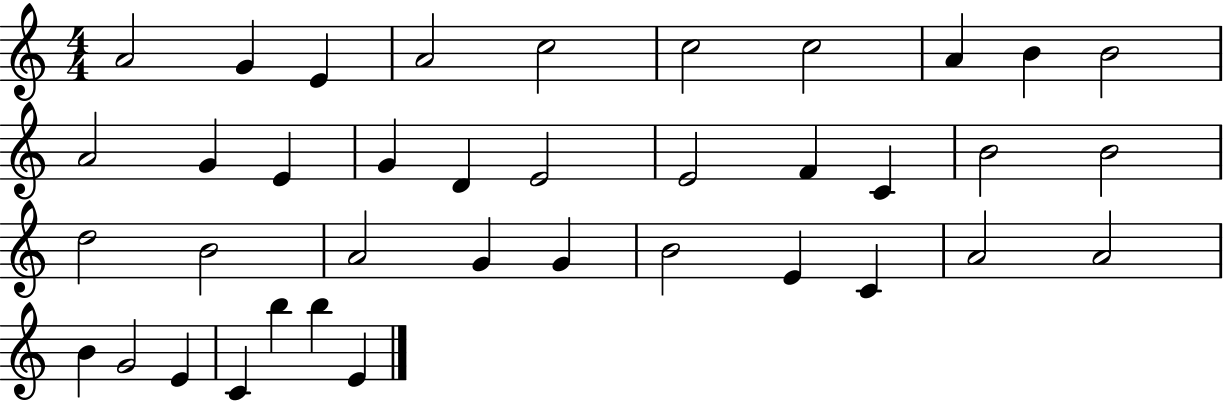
{
  \clef treble
  \numericTimeSignature
  \time 4/4
  \key c \major
  a'2 g'4 e'4 | a'2 c''2 | c''2 c''2 | a'4 b'4 b'2 | \break a'2 g'4 e'4 | g'4 d'4 e'2 | e'2 f'4 c'4 | b'2 b'2 | \break d''2 b'2 | a'2 g'4 g'4 | b'2 e'4 c'4 | a'2 a'2 | \break b'4 g'2 e'4 | c'4 b''4 b''4 e'4 | \bar "|."
}